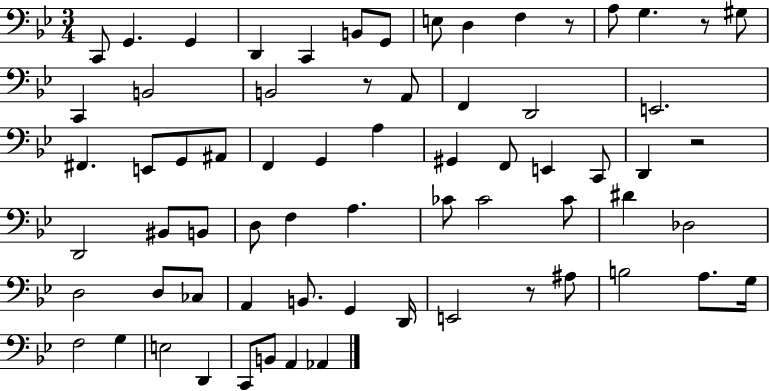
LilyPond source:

{
  \clef bass
  \numericTimeSignature
  \time 3/4
  \key bes \major
  c,8 g,4. g,4 | d,4 c,4 b,8 g,8 | e8 d4 f4 r8 | a8 g4. r8 gis8 | \break c,4 b,2 | b,2 r8 a,8 | f,4 d,2 | e,2. | \break fis,4. e,8 g,8 ais,8 | f,4 g,4 a4 | gis,4 f,8 e,4 c,8 | d,4 r2 | \break d,2 bis,8 b,8 | d8 f4 a4. | ces'8 ces'2 ces'8 | dis'4 des2 | \break d2 d8 ces8 | a,4 b,8. g,4 d,16 | e,2 r8 ais8 | b2 a8. g16 | \break f2 g4 | e2 d,4 | c,8 b,8 a,4 aes,4 | \bar "|."
}